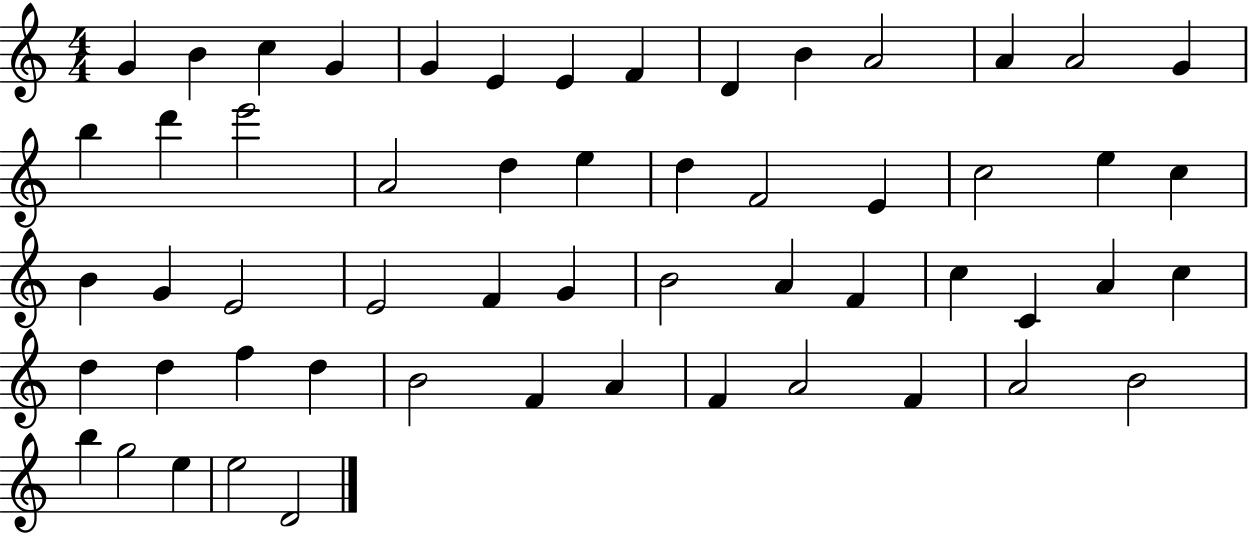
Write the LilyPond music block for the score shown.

{
  \clef treble
  \numericTimeSignature
  \time 4/4
  \key c \major
  g'4 b'4 c''4 g'4 | g'4 e'4 e'4 f'4 | d'4 b'4 a'2 | a'4 a'2 g'4 | \break b''4 d'''4 e'''2 | a'2 d''4 e''4 | d''4 f'2 e'4 | c''2 e''4 c''4 | \break b'4 g'4 e'2 | e'2 f'4 g'4 | b'2 a'4 f'4 | c''4 c'4 a'4 c''4 | \break d''4 d''4 f''4 d''4 | b'2 f'4 a'4 | f'4 a'2 f'4 | a'2 b'2 | \break b''4 g''2 e''4 | e''2 d'2 | \bar "|."
}